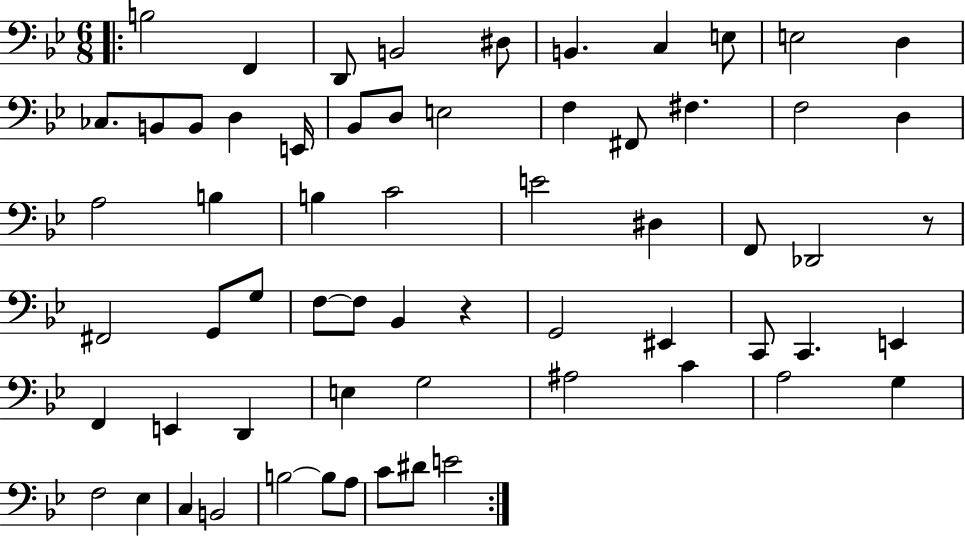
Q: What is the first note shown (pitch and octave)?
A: B3